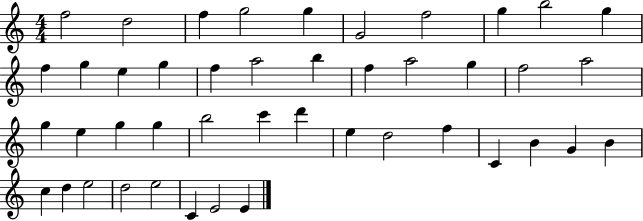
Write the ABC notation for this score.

X:1
T:
M:4/4
L:1/8
K:C
f4 d4 | f2 g4 g2 | G4 f4 | g2 b4 g2 |
f2 g2 e2 g2 | f2 a4 b2 | f2 a4 g2 | f4 a4 |
g2 e2 g2 g2 | b4 c'2 d'2 | e2 d4 f2 | C2 B2 G2 B2 |
c2 d2 e4 | d4 e4 | C2 E4 E2 |]